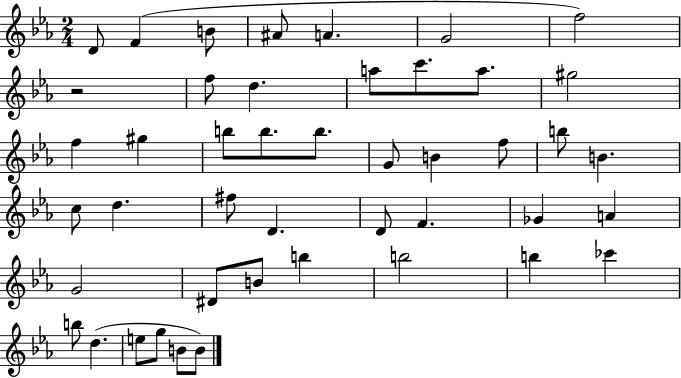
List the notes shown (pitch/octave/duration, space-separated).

D4/e F4/q B4/e A#4/e A4/q. G4/h F5/h R/h F5/e D5/q. A5/e C6/e. A5/e. G#5/h F5/q G#5/q B5/e B5/e. B5/e. G4/e B4/q F5/e B5/e B4/q. C5/e D5/q. F#5/e D4/q. D4/e F4/q. Gb4/q A4/q G4/h D#4/e B4/e B5/q B5/h B5/q Cb6/q B5/e D5/q. E5/e G5/e B4/e B4/e